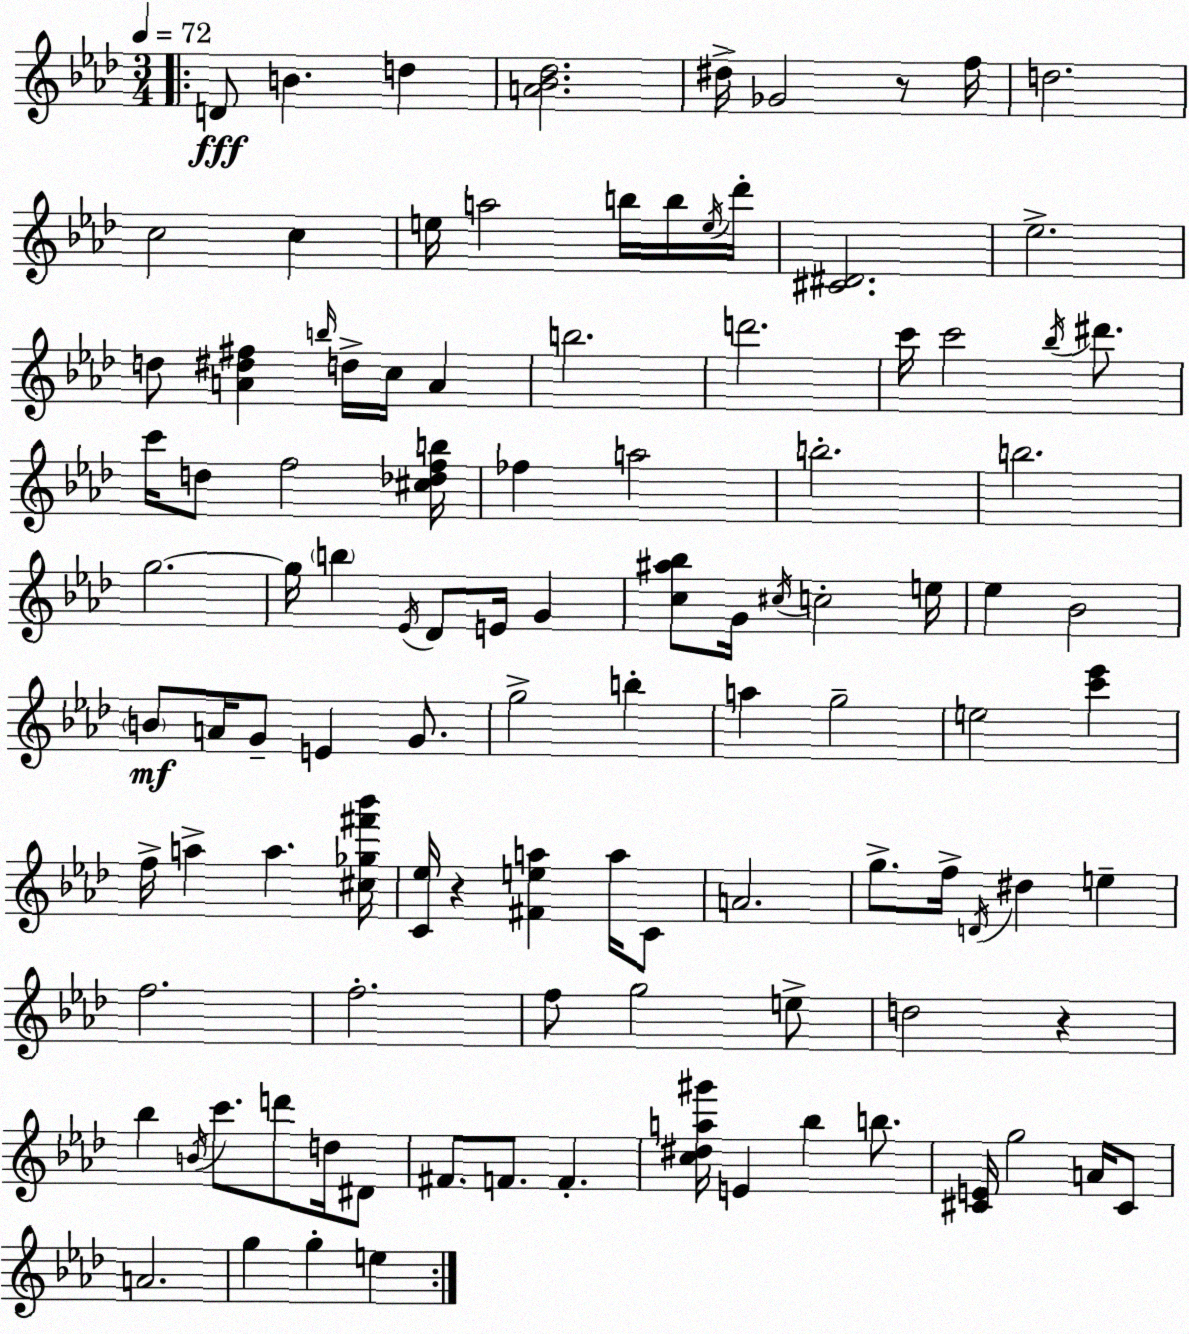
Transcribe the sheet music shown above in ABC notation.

X:1
T:
M:3/4
L:1/8
Q:1/4=72
K:Ab
|: !fff!=D =B3 =d2 | [=ABd]6 | !accent!^d/2 _G4 z f/2 | =d6 |
c4 c2 | =e/2 =a4 =b/2 =b/2 {/=e/2} .d'/2 | [^C^D]6 | !accent!e6 |
=d [=A^d^f]2 {=b/2} !accent!=d/2 c/2 =A2 | =b6 | =d'6 | c'/2 c'4 {/b/2} ^d'3/2 |
c'/2 =d f4 [^c_df=b]/2 | _f2 =a4 | .=b6 | =b6 |
g6- | g/2 =b2 {/E/2} D =E/2 G2 | [c^ab] G/2 {/^c/2} .=c4 =e/2 | e2 B4 |
!mf!=B =A/2 !tenuto!G =E2 G3/2 | !accent!g4 .=b2 | =a2 !tenuto!g4 | =e4 [c'_e']2 |
!accent!f/2 !accent!=a2 =a3 [^c_g^f'b']/2 | [Ce]/2 z2 [^F=e=a]2 =a/2 C | =A6 | !accent!g3/2 !accent!f/2 {/=D/2} ^d2 !tenuto!=e2 |
f6 | .f6 | f g4 !accent!=e | =d4 z2 |
b2 {/=B/2} c'3/2 =d' =d/2 ^D | ^F3/2 =F3/2 .=F3 | [c^d=a^g']/2 =E2 b2 =b3/2 | [^C=E]/2 g4 =A/2 ^C |
=A6 | g2 .g2 =e2 :|